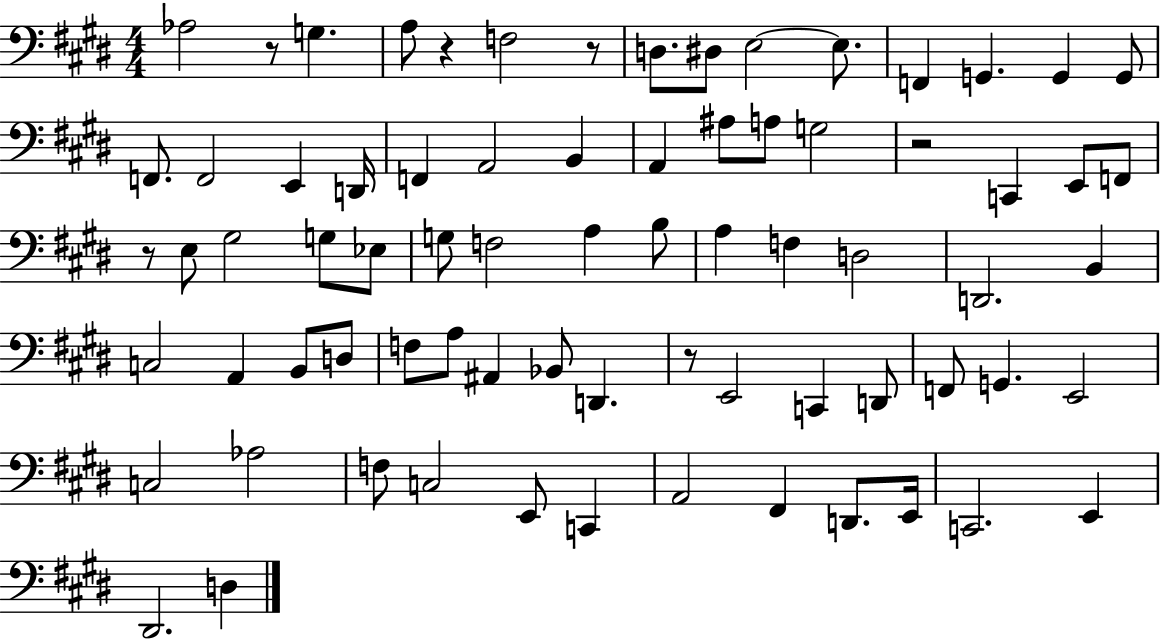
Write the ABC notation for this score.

X:1
T:
M:4/4
L:1/8
K:E clef=bass
_A,4 z =G,3 | A, z2 =F,4 z | =D,3/2 ^D, E,4- E,3/2 | =F,,2 =G,,3 =G,,2 =G,, |
=F,,3/2 =F,,4 E,,2 =D,,/2 | =F,,2 A,,4 B,,2 | A,,2 ^A, =A, =G,4 | z4 =C,,2 E,, =F,, |
z E, G,4 =G, _E, | =G, =F,4 A,2 B, | A,2 =F,2 =D,4 | =D,,6 B,,2 |
=C,4 A,,2 B,, =D, | =F, A, ^A,,2 _B,, =D,,3 | z E,,4 =C,,2 =D,, | =F,, =G,,3 E,,4 |
=C,4 _A,4 | =F, =C,4 E,, =C,,2 | A,,4 F,,2 =D,,3/2 E,,/2 | =C,,6 E,,2 |
D,,6 =D,2 |]